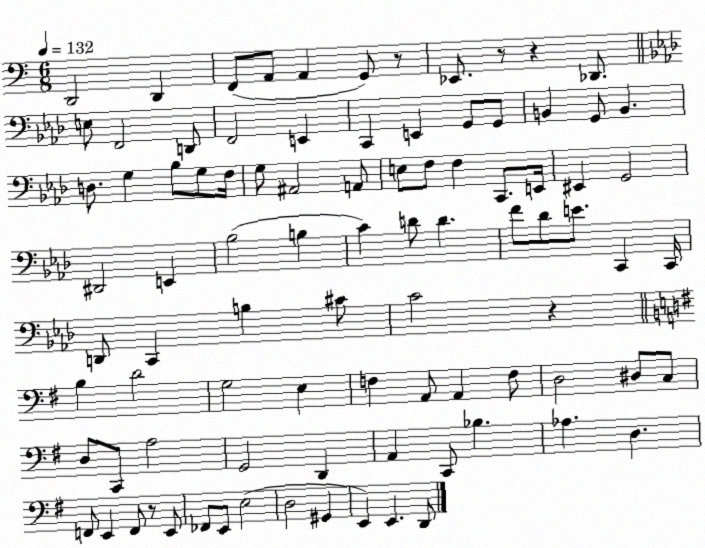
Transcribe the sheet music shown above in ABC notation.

X:1
T:
M:6/8
L:1/8
Q:1/4=132
K:C clef=bass
D,,4 D,,2 | (F,, A,, A,,2 G,,) z | _E,,3/2 z z2 _D,,3/2 ||
K:Ab clef=bass
=E, F,,4 =D,, | F,,4 =E,,2 | C,,2 =E,,2 G,, G,, | =B,,2 G,, =B,,3 |
=D,3/2 G,2 B, G, F,/2 | G, ^A,,4 =A,, | =E, F, F,2 C,,3/2 =E,,/2 | ^E,,2 G,,4 |
^D,,4 =E,,2 | (B,4 =B,2 | C2) =D =D3 | F D =E3/2 C,,2 C,,/2 |
=D,, C,,2 =B,2 ^C | C4 z2 ||
K:G clef=bass
B,2 D4 | G,4 E,2 | =F,2 A,, A,,2 =F, | D,4 ^D, C, |
D, C,, A,4 | G,,4 D,,2 | A,,2 C,, _B,3 | _A,3 D,3 |
=F,, E,,2 =F,, z E,, | _F,, E,, (E,4 | D,4 ^G,,2 | E,,2) E,,3 D,, |]